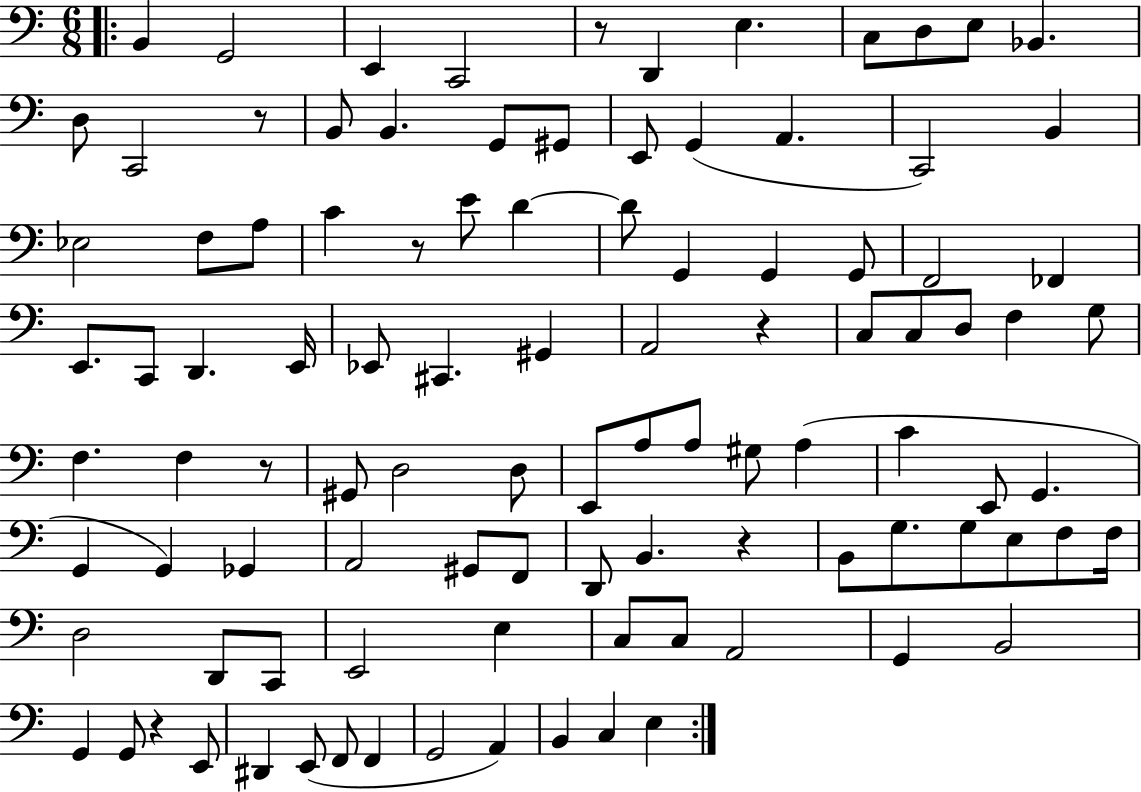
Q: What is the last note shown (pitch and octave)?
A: E3